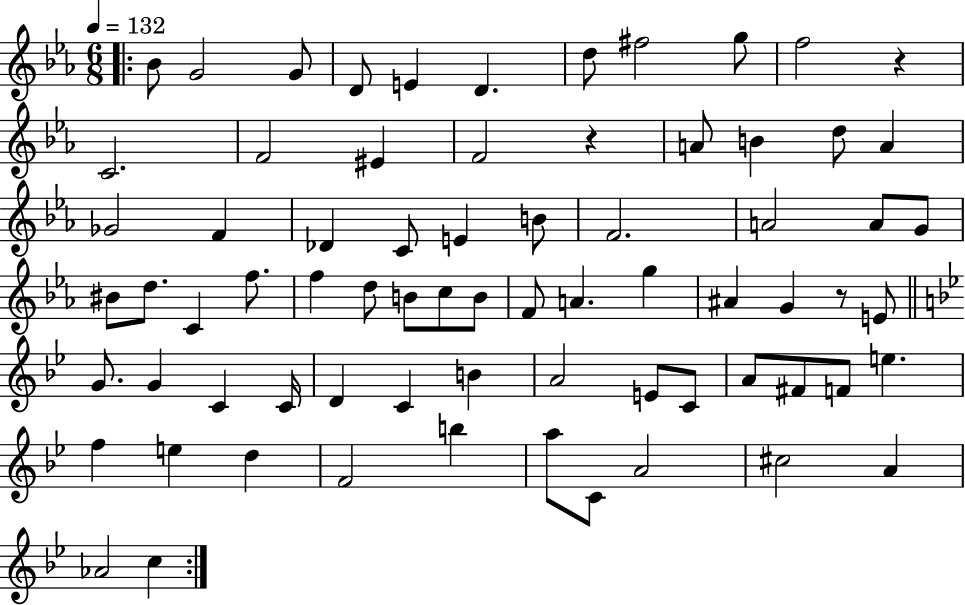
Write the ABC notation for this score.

X:1
T:
M:6/8
L:1/8
Q:1/4=132
K:Eb
|: B G4 G | D =E2 D3 | d ^f4 g | f4 z2 |
C6 | F4 ^E2 | F4 z2 | =A =B2 d =A2 |
_G4 F2 | _D2 C =E2 =B | F6 | =A4 =A G |
^B d3/2 C2 f3/2 | f2 d =B c =B | F =A3 g2 | ^A2 G2 z =E ||
K:Gm
G3/2 G2 C2 C/2 | D2 C2 =B2 | A4 =E C | A ^F =F =e3 |
f2 =e2 d2 | F4 =b2 | a C A4 | ^c4 A2 |
_A4 c2 :|